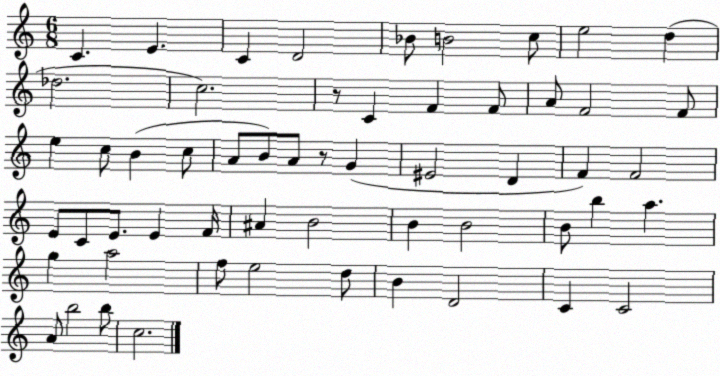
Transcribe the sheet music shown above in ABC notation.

X:1
T:
M:6/8
L:1/8
K:C
C3 E3 | C2 D4 | _B =B4 c | e4 (d2 |
_d6 | c6) | z C2 F2 F | A F4 F |
e2 c (B2 c | A B) A z (G2 | ^E4 D2 | F2) F4 |
E C E3/2 E2 F/2 | ^A2 B4 | B2 B4 | B b2 a3 |
g2 a4 | f e4 d | B2 D4 | C2 C4 |
A b4 b | c6 |]